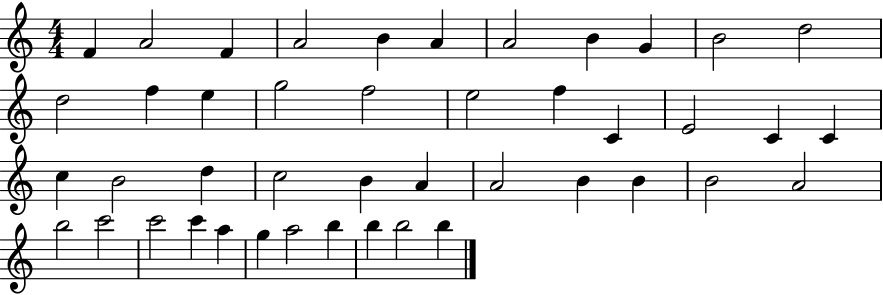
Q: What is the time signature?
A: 4/4